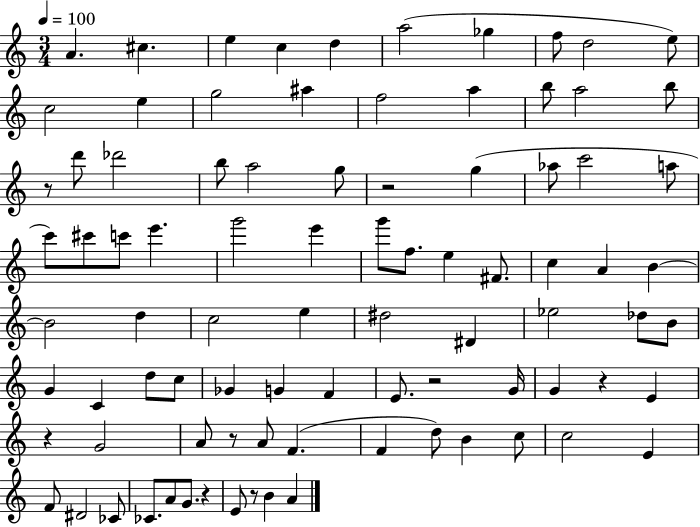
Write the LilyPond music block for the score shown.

{
  \clef treble
  \numericTimeSignature
  \time 3/4
  \key c \major
  \tempo 4 = 100
  a'4. cis''4. | e''4 c''4 d''4 | a''2( ges''4 | f''8 d''2 e''8) | \break c''2 e''4 | g''2 ais''4 | f''2 a''4 | b''8 a''2 b''8 | \break r8 d'''8 des'''2 | b''8 a''2 g''8 | r2 g''4( | aes''8 c'''2 a''8 | \break c'''8) cis'''8 c'''8 e'''4. | g'''2 e'''4 | g'''8 f''8. e''4 fis'8. | c''4 a'4 b'4~ | \break b'2 d''4 | c''2 e''4 | dis''2 dis'4 | ees''2 des''8 b'8 | \break g'4 c'4 d''8 c''8 | ges'4 g'4 f'4 | e'8. r2 g'16 | g'4 r4 e'4 | \break r4 g'2 | a'8 r8 a'8 f'4.( | f'4 d''8) b'4 c''8 | c''2 e'4 | \break f'8 dis'2 ces'8 | ces'8. a'8 g'8. r4 | e'8 r8 b'4 a'4 | \bar "|."
}